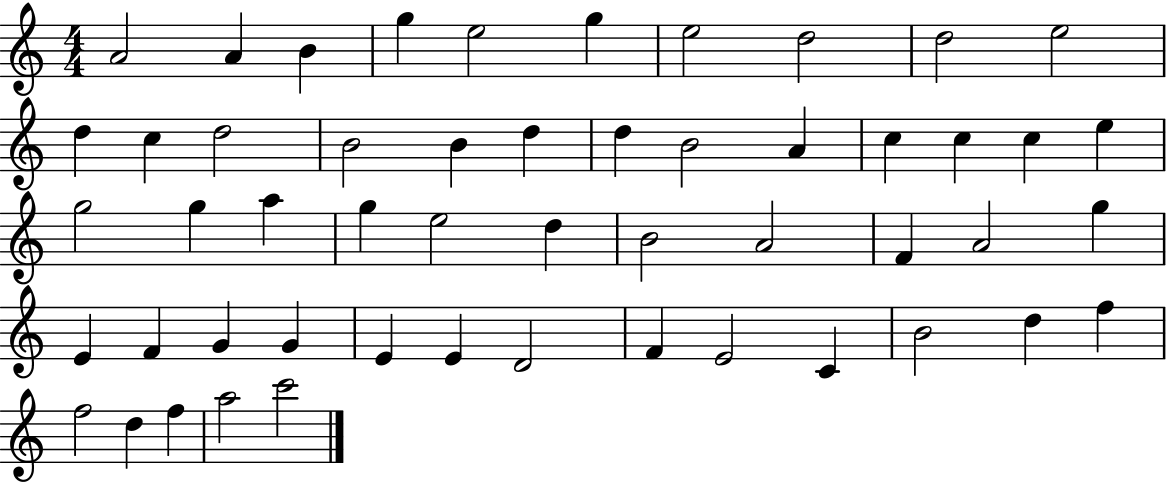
X:1
T:
M:4/4
L:1/8
K:C
A4 A2 B2 | g2 e4 g2 | e4 d4 | d4 e4 |
d2 c2 d4 | B4 B2 d2 | d2 B4 A2 | c2 c2 c2 e2 |
g4 g2 a2 | g2 e4 d2 | B4 A4 | F2 A4 g2 |
E2 F2 G2 G2 | E2 E2 D4 | F2 E4 C2 | B4 d2 f2 |
f4 d2 f2 | a4 c'4 |]